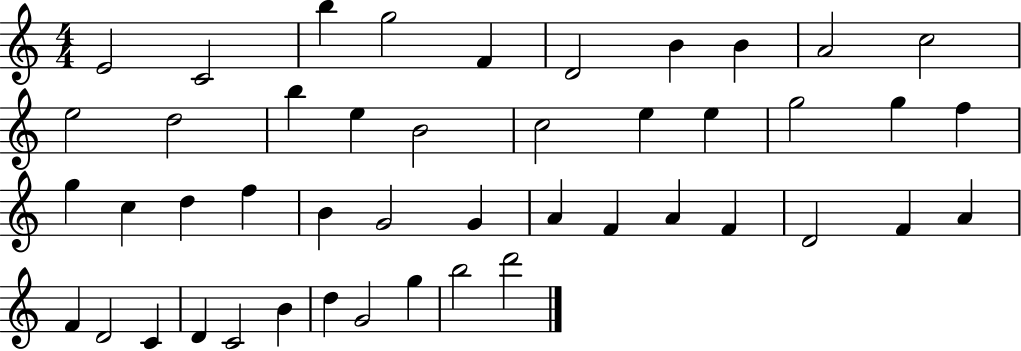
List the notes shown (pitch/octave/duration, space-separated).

E4/h C4/h B5/q G5/h F4/q D4/h B4/q B4/q A4/h C5/h E5/h D5/h B5/q E5/q B4/h C5/h E5/q E5/q G5/h G5/q F5/q G5/q C5/q D5/q F5/q B4/q G4/h G4/q A4/q F4/q A4/q F4/q D4/h F4/q A4/q F4/q D4/h C4/q D4/q C4/h B4/q D5/q G4/h G5/q B5/h D6/h